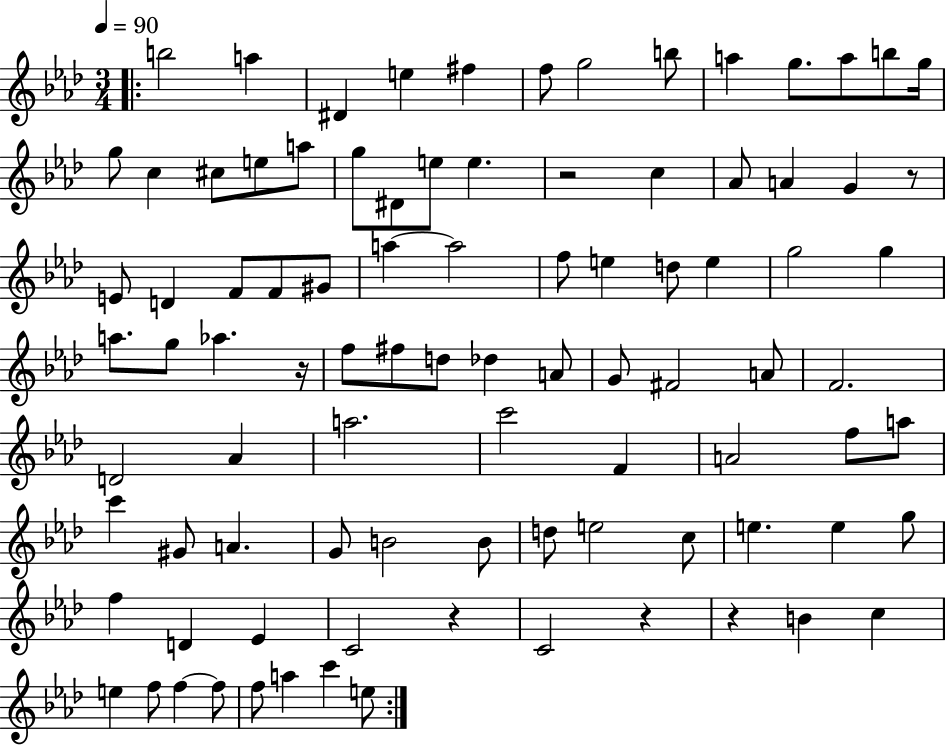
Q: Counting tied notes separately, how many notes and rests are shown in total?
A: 92